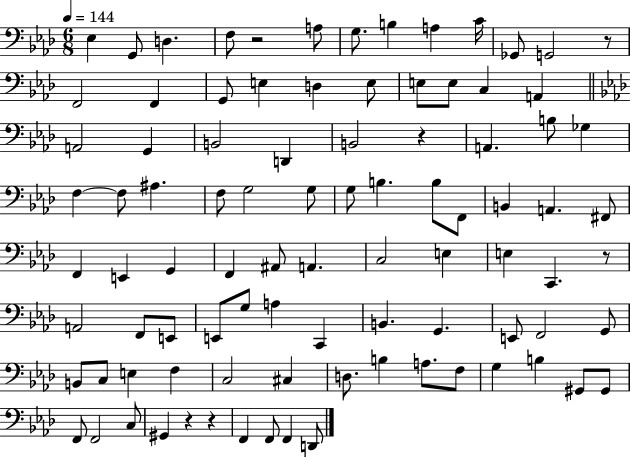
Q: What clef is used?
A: bass